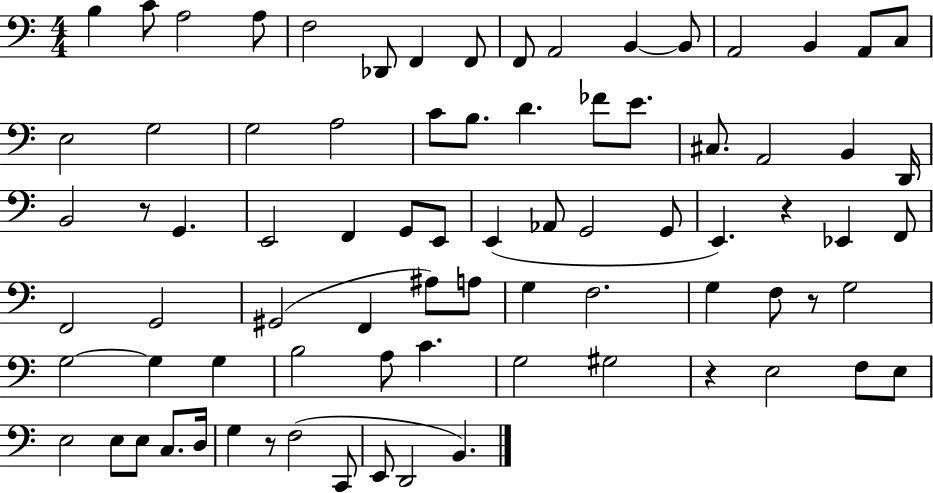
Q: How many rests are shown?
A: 5